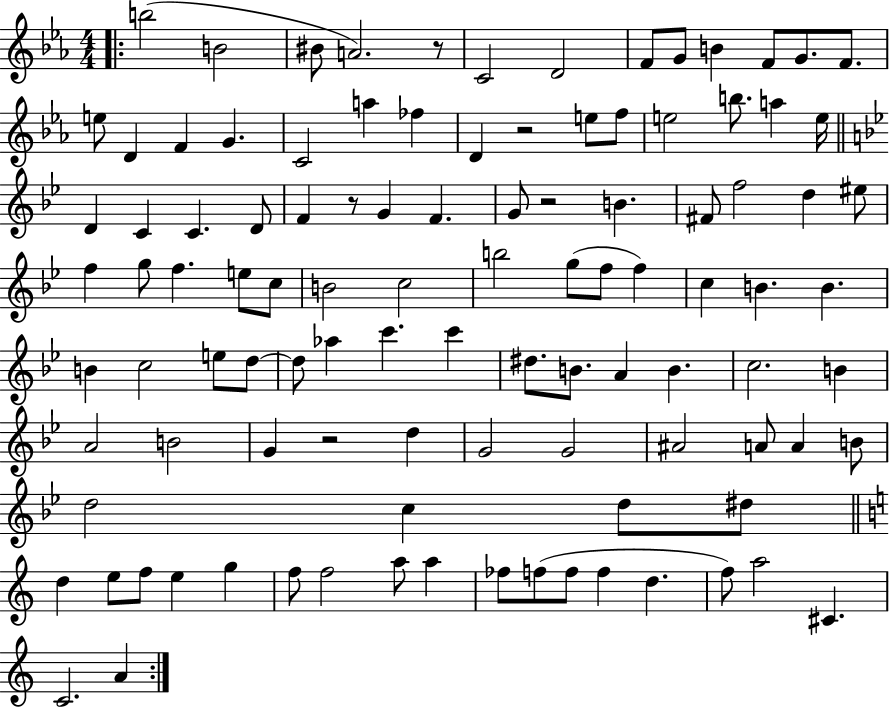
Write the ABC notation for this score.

X:1
T:
M:4/4
L:1/8
K:Eb
|: (=b4 =B4 | ^B =A6) z | C4 D4 | F G =B2 F G3/2 F3/2 |
=e D2 F2 G3 | C4 =a2 _f2 | D2 z4 =e f | =e4 =b3/2 =a2 =e/2 ||
K:Gm
D2 C2 C3 D | F2 z G2 F3 | G z4 =B3 | ^F =f4 d2 ^e |
f2 g f3 =e c | =B4 c4 | =b4 (g f f2) | c2 =B3 =B3 |
=B2 c4 =e d- | d _a2 c'3 c'2 | ^d3/2 =B3/2 A2 =B3 | c6 =B2 |
A4 =B4 | G2 z4 d2 | G4 G4 | ^A4 =A =A2 =B |
d4 c2 d ^d ||
K:Am
d2 e f e2 g2 | f f4 a a2 | _f (=f =f =f2 d3 | f) a4 ^C3 |
C6 A2 :|